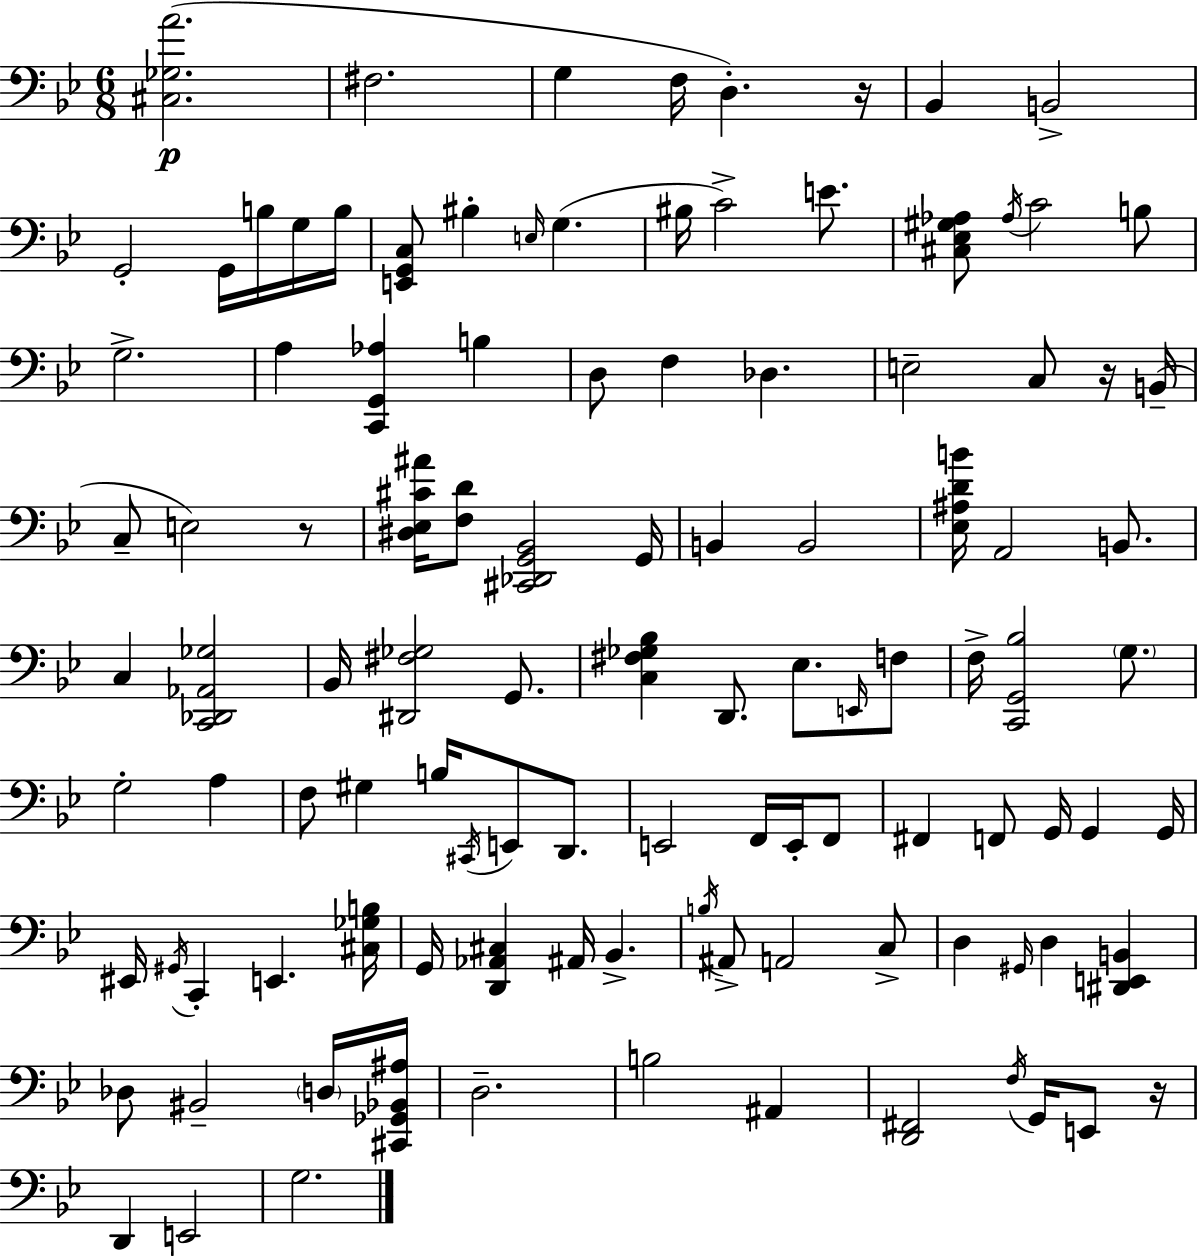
{
  \clef bass
  \numericTimeSignature
  \time 6/8
  \key bes \major
  <cis ges a'>2.(\p | fis2. | g4 f16 d4.-.) r16 | bes,4 b,2-> | \break g,2-. g,16 b16 g16 b16 | <e, g, c>8 bis4-. \grace { e16 }( g4. | bis16 c'2->) e'8. | <cis ees gis aes>8 \acciaccatura { aes16 } c'2 b8 | \break g2.-> | a4 <c, g, aes>4 b4 | d8 f4 des4. | e2-- c8 r16 b,16--( | \break c8-- e2) r8 | <dis ees cis' ais'>16 <f d'>8 <cis, des, g, bes,>2 g,16 | b,4 b,2 | <ees ais d' b'>16 a,2 b,8. | \break c4 <c, des, aes, ges>2 | bes,16 <dis, fis ges>2 g,8. | <c fis ges bes>4 d,8. ees8. \grace { e,16 } f8 | f16-> <c, g, bes>2 \parenthesize g8. | \break g2-. a4 | f8 gis4 b16 \acciaccatura { cis,16 } e,8 d,8. | e,2 f,16 e,16-. f,8 | fis,4 f,8 g,16 g,4 g,16 | \break eis,16 \acciaccatura { gis,16 } c,4-. e,4. <cis ges b>16 | g,16 <d, aes, cis>4 ais,16 bes,4.-> | \acciaccatura { b16 } ais,8-> a,2 c8-> | d4 \grace { gis,16 } d4 <dis, e, b,>4 | \break des8 bis,2-- \parenthesize d16 <cis, ges, bes, ais>16 | d2.-- | b2 ais,4 | <d, fis,>2 \acciaccatura { f16 } g,16 e,8 r16 | \break d,4 e,2 | g2. | \bar "|."
}